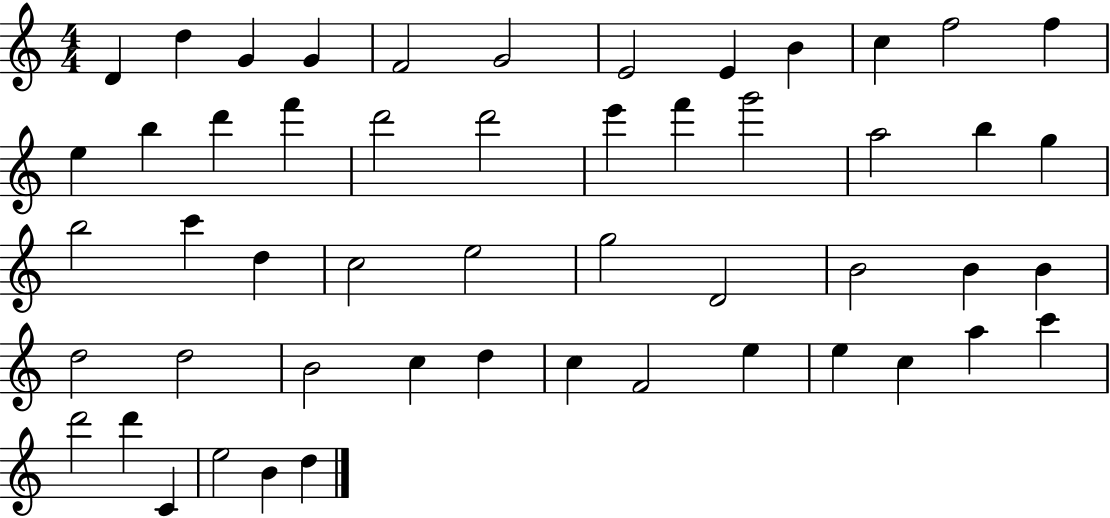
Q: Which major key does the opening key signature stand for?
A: C major